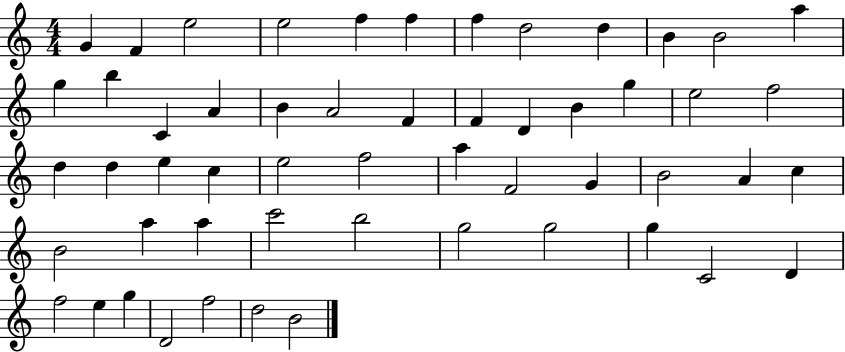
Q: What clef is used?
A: treble